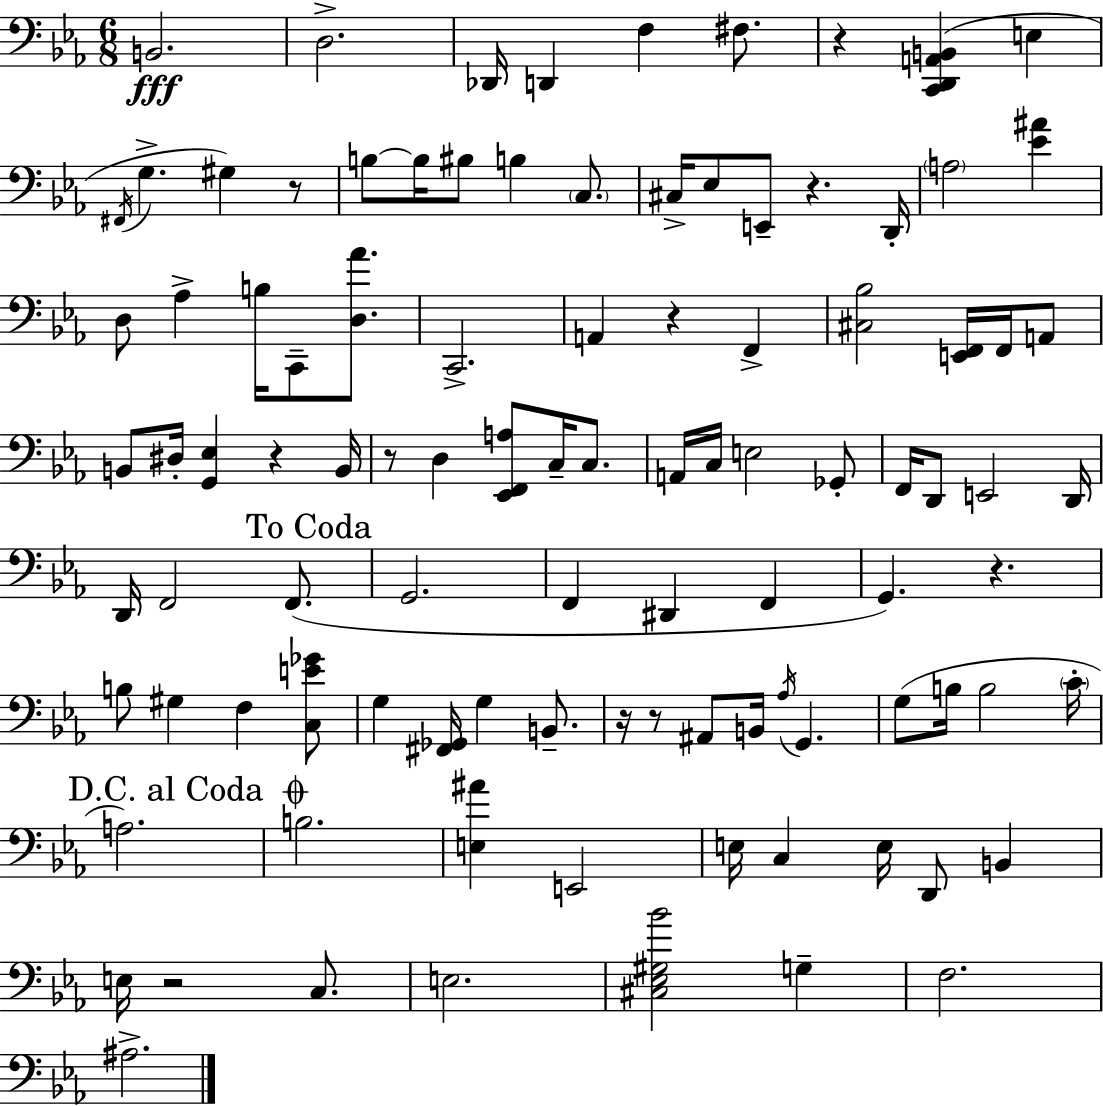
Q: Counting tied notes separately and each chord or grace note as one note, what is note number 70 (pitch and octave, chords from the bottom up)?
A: G2